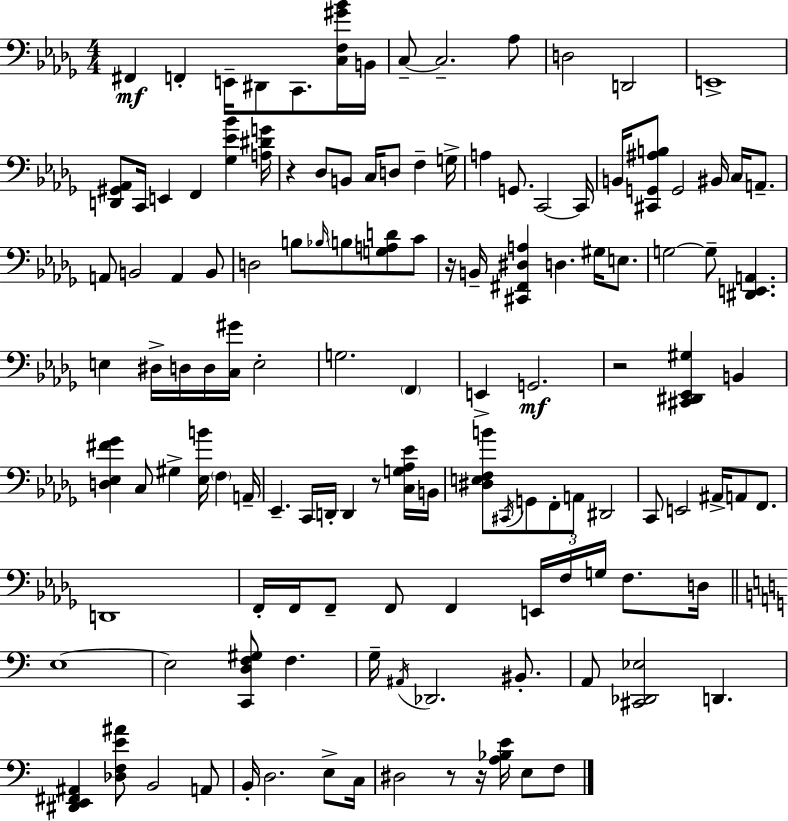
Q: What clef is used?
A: bass